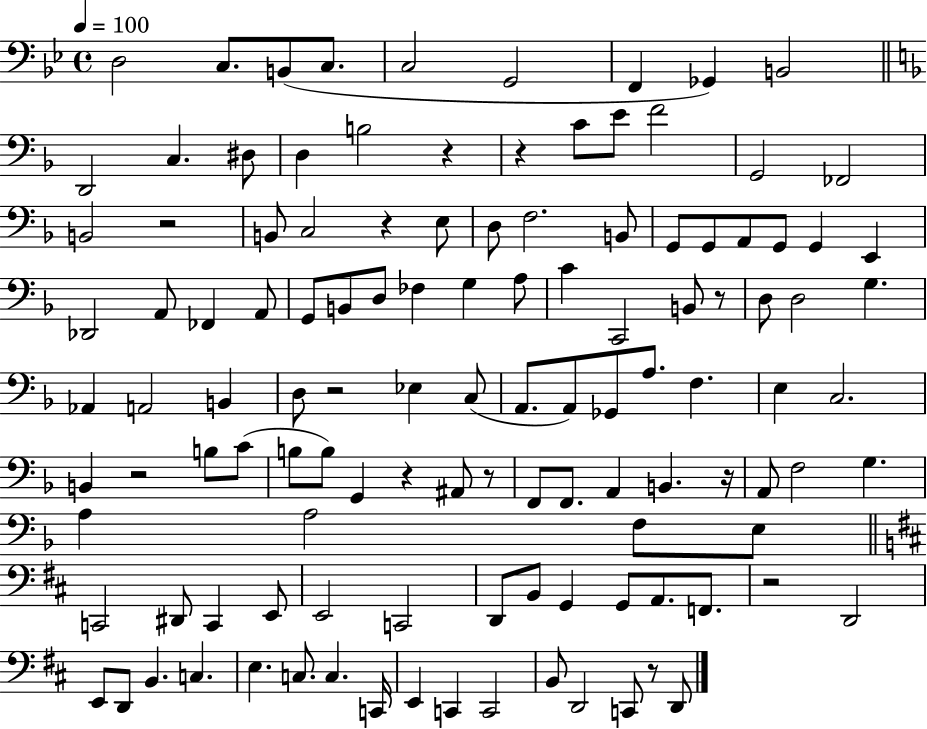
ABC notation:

X:1
T:
M:C
L:1/8
Q:1/4=100
K:Bb clef=bass
D,4 C,3/2 (=B,, C,3/2 | C,4 G,,4 | F,,2 _G,,2) =B,,4 ||
K:F clef=bass
D,,4 C,3 ^D, | D,2 =B,4 z2 | z2 C E F4 | G,,4 _F,,4 |
=B,,4 z4 | =B,, C,4 z2 E, | D, F,6 =B,, | G,, G,, A,, G,, G,,2 E,,2 |
_D,,4 A,, _F,,2 A,, | G,, =B,, D, _F,2 G,2 A, | C2 C,,4 =B,, z | D, D,4 G,3 |
_A,,2 =A,,4 =B,,2 | D, z4 _E,2 (C, | A,,3/2 A,,) _G,, A,3/2 F,3 | E,2 C,6 |
=B,,2 z4 =B, (C | =B, =B,) G,,2 z2 ^A,, z | F,, F,,3/2 A,,2 =B,,3 z/2 | A,, F,4 G,3 |
A,2 A,4 F, E, ||
K:Bm clef=bass
=C,,4 ^D,, =C,,2 E,, | E,,4 =C,,4 | D,, B,, G,,2 G,, A,,3/2 =F,,3/2 | z4 D,,4 |
E,, D,, B,,3 =C,3 | E,3 =C,3/2 =C,3 =C,,/2 | E,,2 =C,,2 =C,,4 | B,, D,,4 =C,, z D,, |]